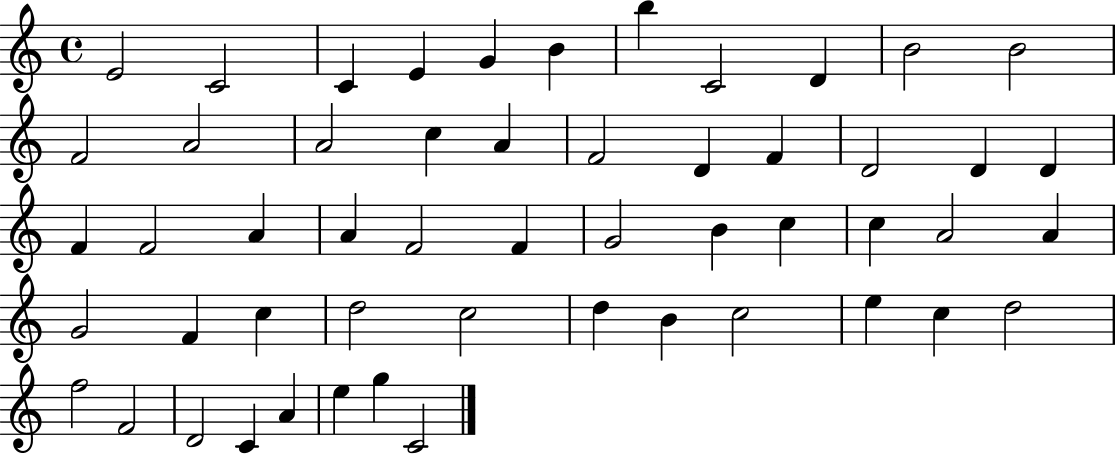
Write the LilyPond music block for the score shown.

{
  \clef treble
  \time 4/4
  \defaultTimeSignature
  \key c \major
  e'2 c'2 | c'4 e'4 g'4 b'4 | b''4 c'2 d'4 | b'2 b'2 | \break f'2 a'2 | a'2 c''4 a'4 | f'2 d'4 f'4 | d'2 d'4 d'4 | \break f'4 f'2 a'4 | a'4 f'2 f'4 | g'2 b'4 c''4 | c''4 a'2 a'4 | \break g'2 f'4 c''4 | d''2 c''2 | d''4 b'4 c''2 | e''4 c''4 d''2 | \break f''2 f'2 | d'2 c'4 a'4 | e''4 g''4 c'2 | \bar "|."
}